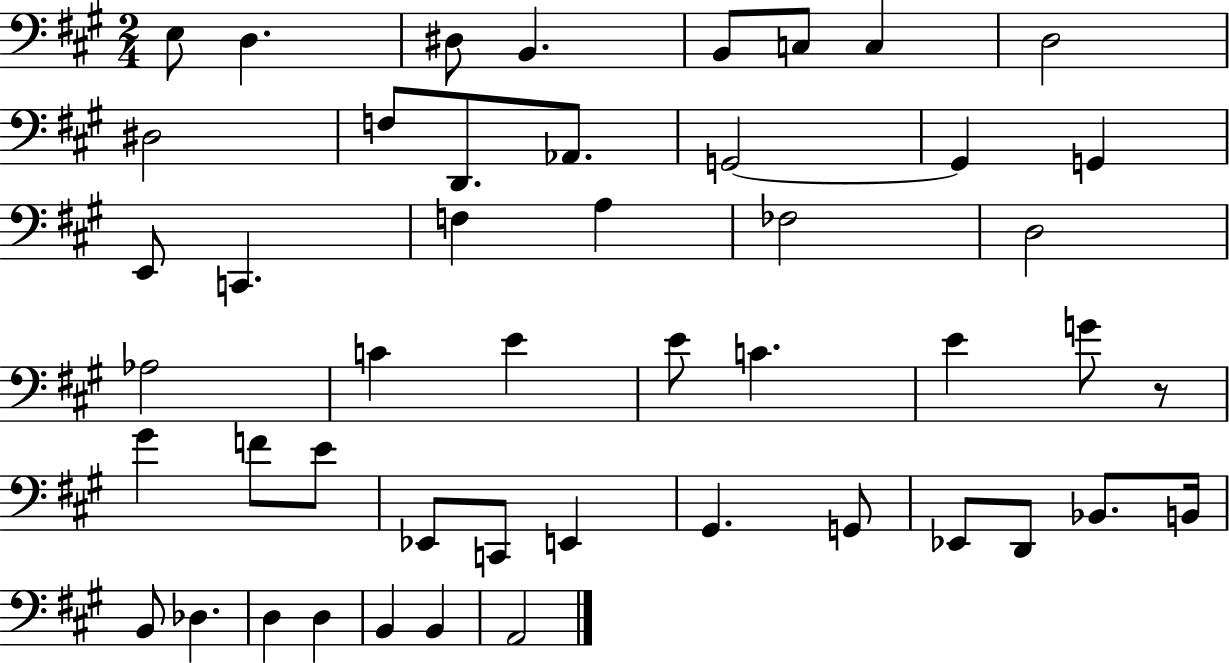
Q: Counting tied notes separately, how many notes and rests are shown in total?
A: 48